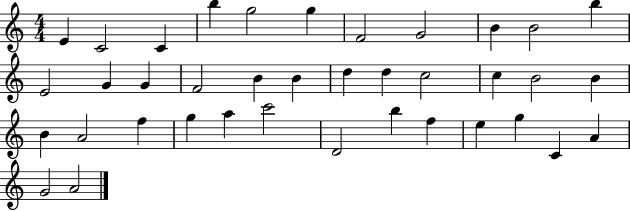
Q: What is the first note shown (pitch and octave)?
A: E4